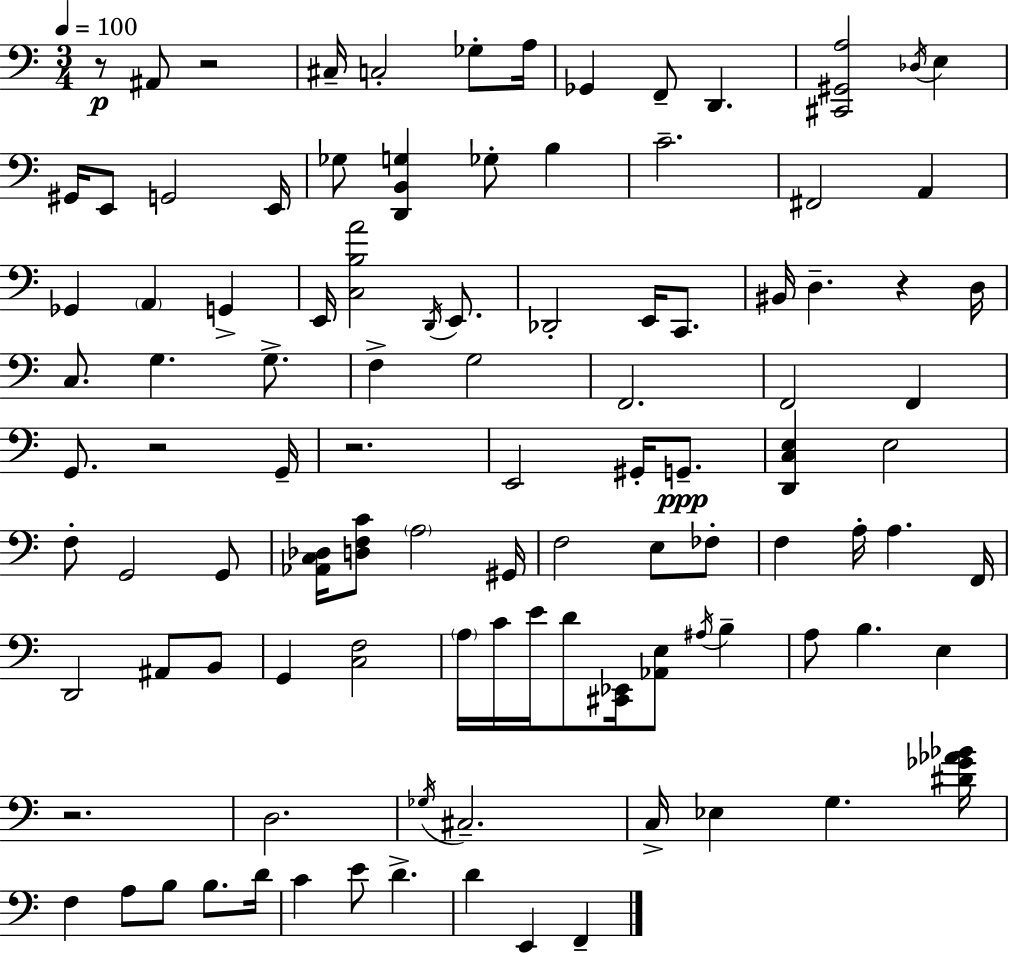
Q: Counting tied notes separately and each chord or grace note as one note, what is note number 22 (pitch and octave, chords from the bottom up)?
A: A2